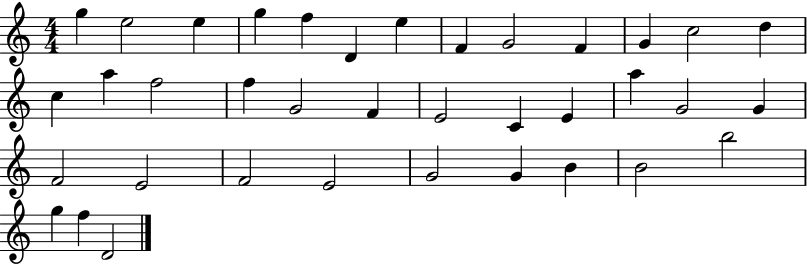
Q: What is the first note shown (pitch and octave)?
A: G5